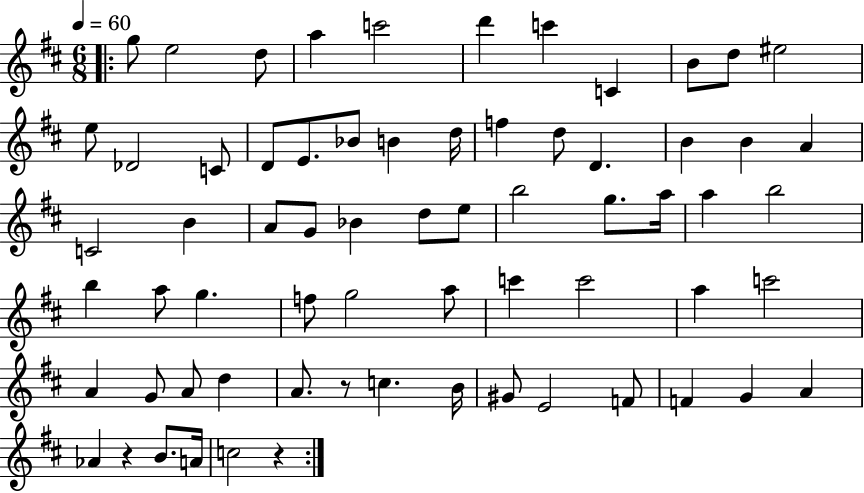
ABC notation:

X:1
T:
M:6/8
L:1/8
Q:1/4=60
K:D
|: g e4 d | a2 =c'4 | d'2 =c'2 =C2 | B d ^e4 |
e _D4 =C | D E3/2 _B =B2 d/2 | =f2 d D3 | B2 B2 A2 |
=C4 B2 | A G _B2 d e | b4 g3/2 a/2 | a2 b4 |
b2 a g3 | =f g4 a | =c'2 =c'4 | a2 =c'4 |
A2 G A d2 | A3/2 z =c3 B/2 | ^G E4 =F | =F2 G2 A2 |
_A2 z2 B3/2 =A/2 | =c4 z2 :|